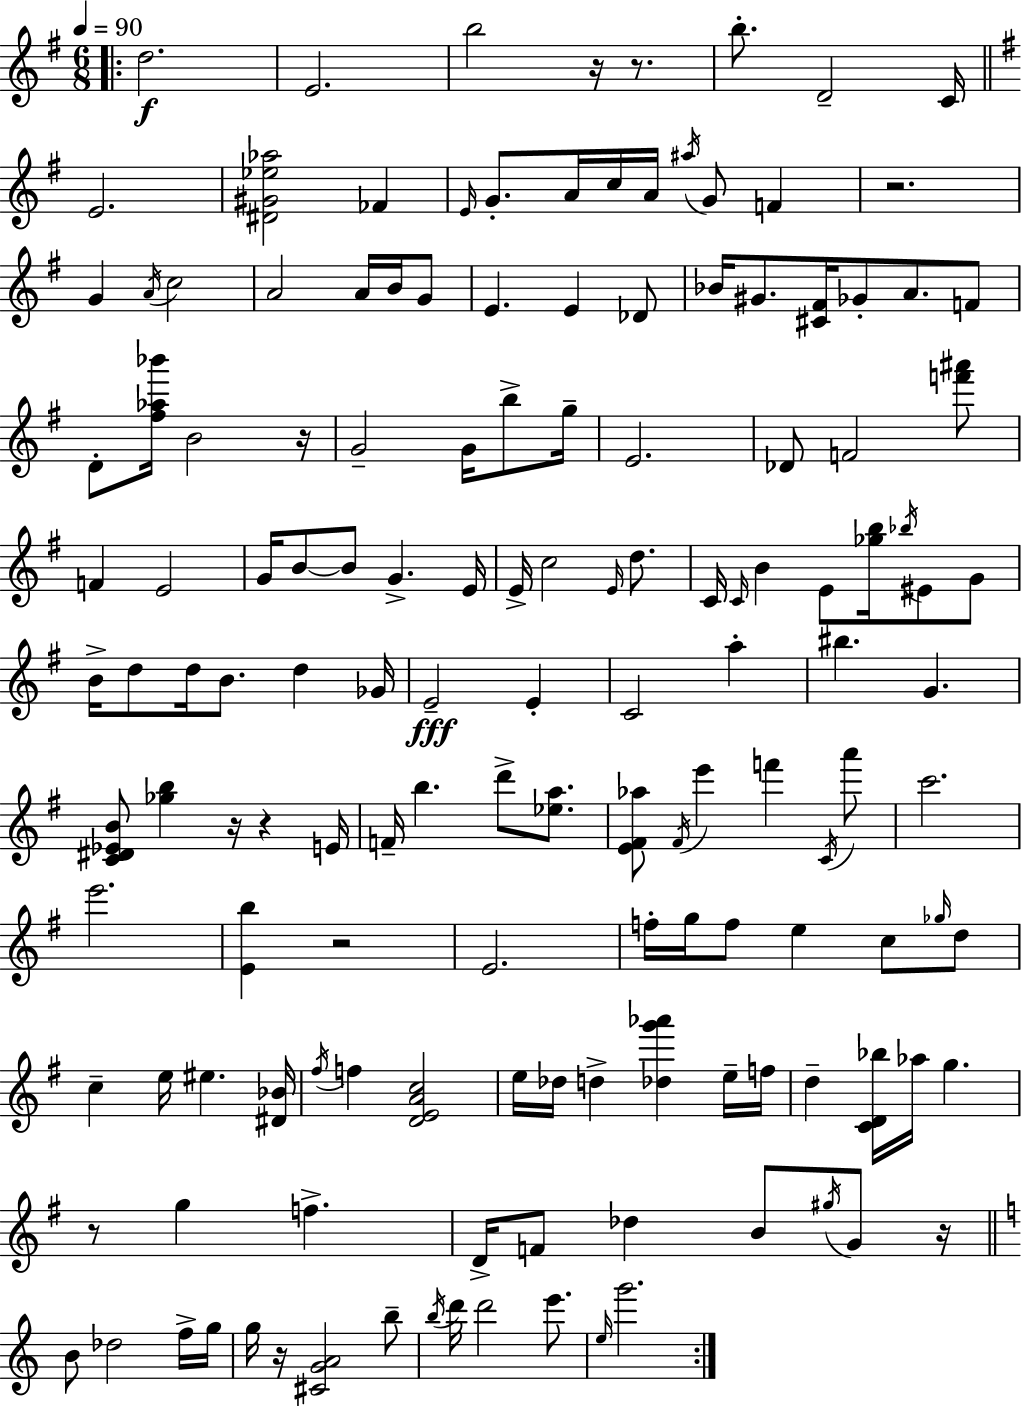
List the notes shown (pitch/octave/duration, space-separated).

D5/h. E4/h. B5/h R/s R/e. B5/e. D4/h C4/s E4/h. [D#4,G#4,Eb5,Ab5]/h Fb4/q {E4/s} G4/e. A4/s C5/s A4/s {A#5/s} G4/e F4/q R/h. G4/q {A4/s} C5/h A4/h A4/s B4/s G4/e E4/q. E4/q Db4/e Bb4/s G#4/e. [C#4,F#4]/s Gb4/e A4/e. F4/e D4/e [F#5,Ab5,Bb6]/s B4/h R/s G4/h G4/s B5/e G5/s E4/h. Db4/e F4/h [F6,A#6]/e F4/q E4/h G4/s B4/e B4/e G4/q. E4/s E4/s C5/h {E4/s} D5/e. C4/s {C4/s} B4/q E4/e [Gb5,B5]/s {Bb5/s} E#4/e G4/e B4/s D5/e D5/s B4/e. D5/q Gb4/s E4/h E4/q C4/h A5/q B#5/q. G4/q. [C4,D#4,Eb4,B4]/e [Gb5,B5]/q R/s R/q E4/s F4/s B5/q. D6/e [Eb5,A5]/e. [E4,F#4,Ab5]/e {F#4/s} E6/q F6/q {C4/s} A6/e C6/h. E6/h. [E4,B5]/q R/h E4/h. F5/s G5/s F5/e E5/q C5/e {Gb5/s} D5/e C5/q E5/s E#5/q. [D#4,Bb4]/s {F#5/s} F5/q [D4,E4,A4,C5]/h E5/s Db5/s D5/q [Db5,G6,Ab6]/q E5/s F5/s D5/q [C4,D4,Bb5]/s Ab5/s G5/q. R/e G5/q F5/q. D4/s F4/e Db5/q B4/e {G#5/s} G4/e R/s B4/e Db5/h F5/s G5/s G5/s R/s [C#4,G4,A4]/h B5/e {B5/s} D6/s D6/h E6/e. {E5/s} G6/h.